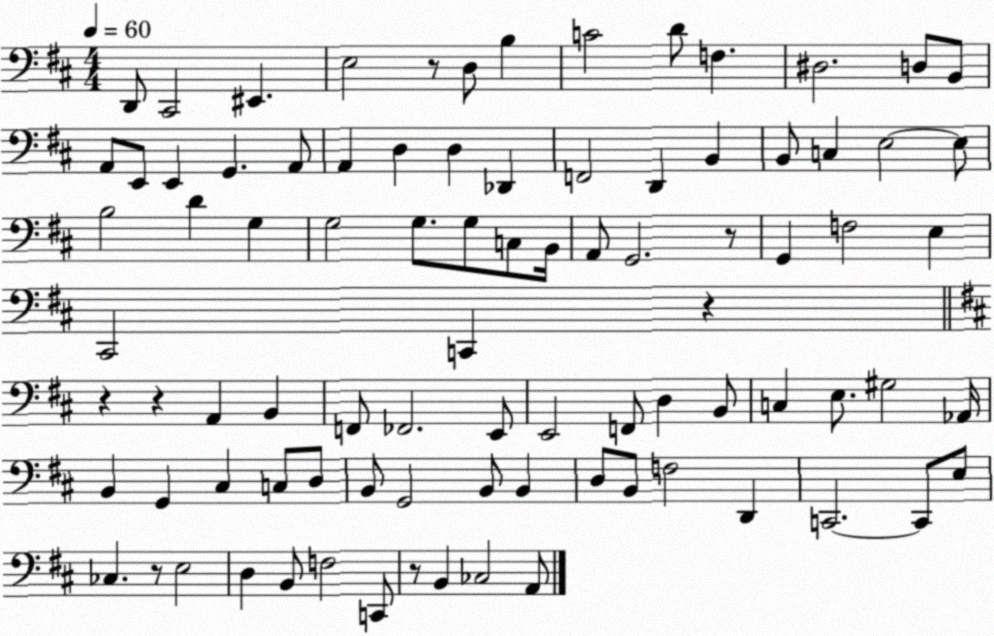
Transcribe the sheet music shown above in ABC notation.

X:1
T:
M:4/4
L:1/8
Q:1/4=60
K:D clef=bass
D,, C,,4 ^E,,3 | E,4 z D, B,2 | =C4 D =F,3 | ^D,6 =D, B,, |
A,, E,, E,,2 G,,3 A,, | A,,2 D,2 D,2 _D,,2 | =F,,4 D,,2 B,,2 | B,, =C,2 E,4- E, |
B,4 D2 G,2 | G,4 G,3/2 G, =C, B,,/2 | A,, G,,6 z | G,,2 =F,4 E,2 |
C,,4 =C,,2 z2 ||
K:D clef=bass
z2 z2 A,,2 B,,2 | =F,, _F,,6 E,, | E,,4 =F,, D,2 B,, | =C,2 E,3/2 ^G,4 _A,,/2 |
B,,2 G,,2 C,2 =C, D, | B,, G,,4 B,, B,,2 | D, B,, =F,4 D,,2 | =C,,6- =C,, E, |
_C,3 z E,4 | D,2 B,, =F,4 =C,, | z B,,2 _C,4 A,, |]